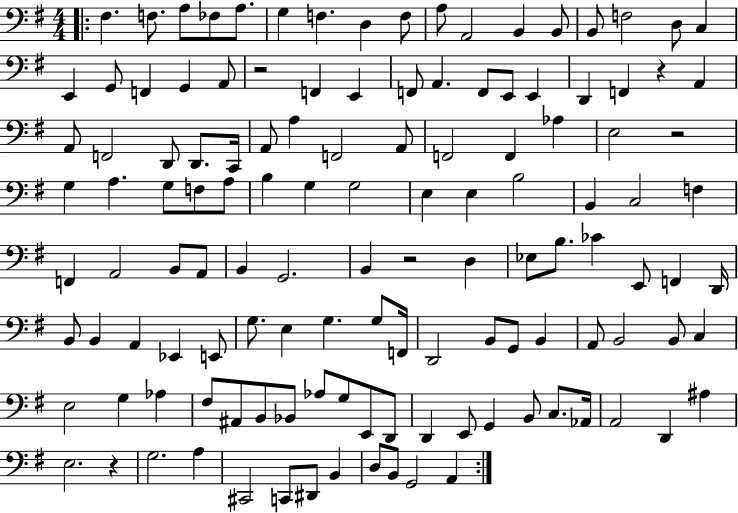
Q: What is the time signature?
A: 4/4